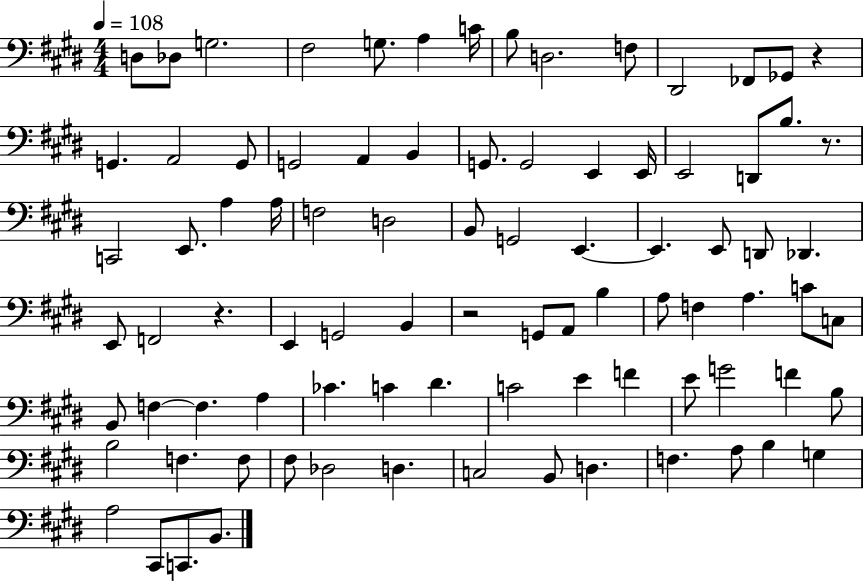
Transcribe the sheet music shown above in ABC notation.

X:1
T:
M:4/4
L:1/8
Q:1/4=108
K:E clef=bass
=D, _D, =G,6 | F,4 =G,3/2 A,2 =C/2 | B, =D,6 =F, | D,,4 _F,, _G,, z2 |
=G,,3 A,,4 =G,, | =G,,4 A,,2 B,,2 | =G,,3/2 =G,,4 E,,2 E,,/2 | E,,4 =D,, B,3/2 z3/2 |
=C,,4 E,,3/2 A,2 A,/2 | =F,4 =D,4 | B,, =G,,4 E,,3- | E,,3 E,, =D,, _D,,3 |
E,, =F,,4 z3 | E,,2 =G,,4 B,,2 | z4 =G,, A,, B,2 | A, =F,2 A,3 =C =C, |
B,, =F,2- =F,3 A,2 | _C3 =C2 D3 | =C4 E2 =F2 | E =G4 =F2 B, |
B,4 =F,3 =F, | F, _D,4 =D,3 | =C,4 B,, =D,3 | =F,3 A, B,2 =G,2 |
A,4 C,, =C,,3/2 B,,3/2 |]